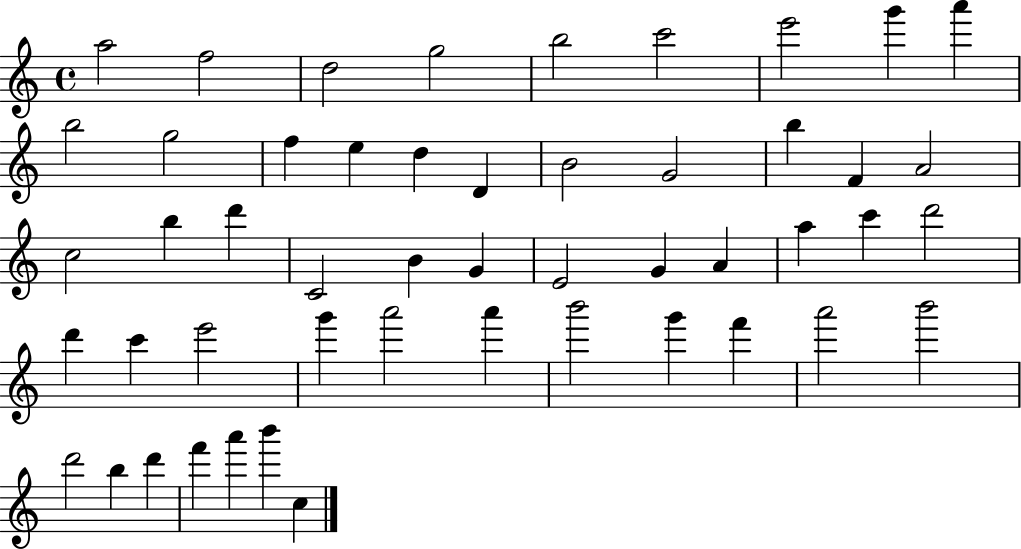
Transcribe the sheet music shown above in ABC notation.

X:1
T:
M:C
L:1/8
K:C
a4 f4 | d4 g4 | b4 c'4 | e'4 g'2 a'2 |
b4 g4 | f2 e2 d2 D2 | B4 G4 | b2 F2 A4 |
c4 b2 d'2 | C4 B2 G2 | E4 G2 A2 | a2 c'2 d'4 |
d'2 c'2 e'4 | g'2 a'4 a'2 | b'4 g'2 f'2 | a'4 b'4 |
d'4 b2 d'2 | f'2 a'2 b'2 c2 |]